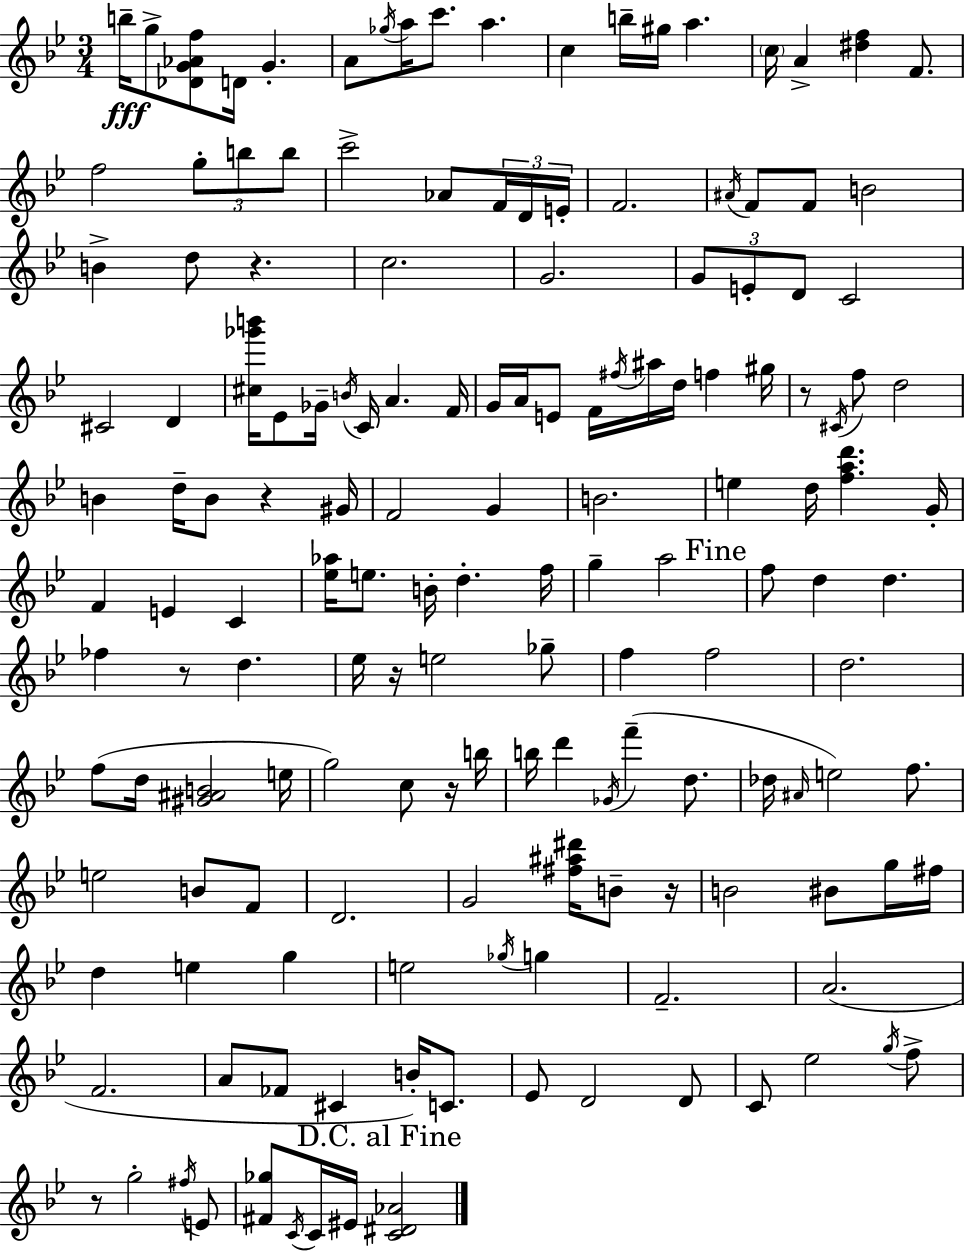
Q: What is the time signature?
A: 3/4